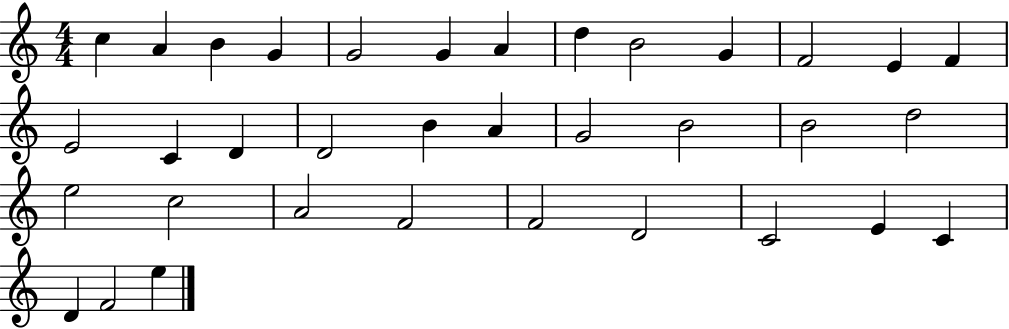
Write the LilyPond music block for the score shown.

{
  \clef treble
  \numericTimeSignature
  \time 4/4
  \key c \major
  c''4 a'4 b'4 g'4 | g'2 g'4 a'4 | d''4 b'2 g'4 | f'2 e'4 f'4 | \break e'2 c'4 d'4 | d'2 b'4 a'4 | g'2 b'2 | b'2 d''2 | \break e''2 c''2 | a'2 f'2 | f'2 d'2 | c'2 e'4 c'4 | \break d'4 f'2 e''4 | \bar "|."
}